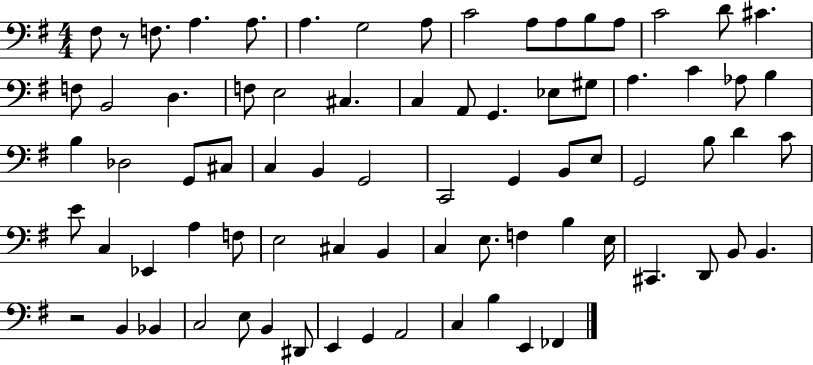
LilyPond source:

{
  \clef bass
  \numericTimeSignature
  \time 4/4
  \key g \major
  fis8 r8 f8. a4. a8. | a4. g2 a8 | c'2 a8 a8 b8 a8 | c'2 d'8 cis'4. | \break f8 b,2 d4. | f8 e2 cis4. | c4 a,8 g,4. ees8 gis8 | a4. c'4 aes8 b4 | \break b4 des2 g,8 cis8 | c4 b,4 g,2 | c,2 g,4 b,8 e8 | g,2 b8 d'4 c'8 | \break e'8 c4 ees,4 a4 f8 | e2 cis4 b,4 | c4 e8. f4 b4 e16 | cis,4. d,8 b,8 b,4. | \break r2 b,4 bes,4 | c2 e8 b,4 dis,8 | e,4 g,4 a,2 | c4 b4 e,4 fes,4 | \break \bar "|."
}